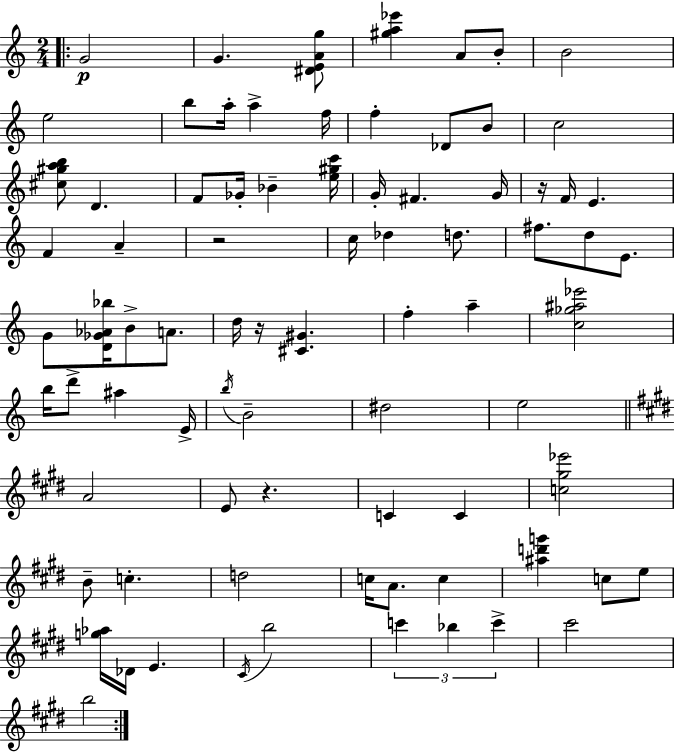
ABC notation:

X:1
T:
M:2/4
L:1/8
K:Am
|: !p!G4 | G3 [^DEAg] | [^ga_e']2 A .B | B4 |
e4 | b .a/2 !accent!a2 f/2 | .f2 _D B | c4 |
[^c^gab] D3 | F ._G/2 !tenuto!_B2 [e^gc']/2 | .G/2 ^F3 G/2 | z/2 F/2 E3 |
F2 !tenuto!A2 | z4 | c/2 _d2 =d3/2 | ^f3/2 d E3/2 |
G [D_G_A_b]/2 !accent!=B =A3/2 | d/2 z/2 [^C^G]3 | .f2 !tenuto!a2 | [c_g^a_e']4 |
b/2 !accent!d' ^a2 !accent!E/2 | {/b/2} !tenuto!B4 | ^d4 | e4 ||
K:E
A4 | E z3 | =C2 =C2 | [=cg_e']4 |
!tenuto!B .=c3 | =d4 | =c/2 A3/2 =c2 | [^a=d'=g']2 =c e |
[=g_a]/2 _D/2 E3 | {/C/2} b4 | (3=c'2 _b2 !accent!=c'2 | c'4 |
b4 :|